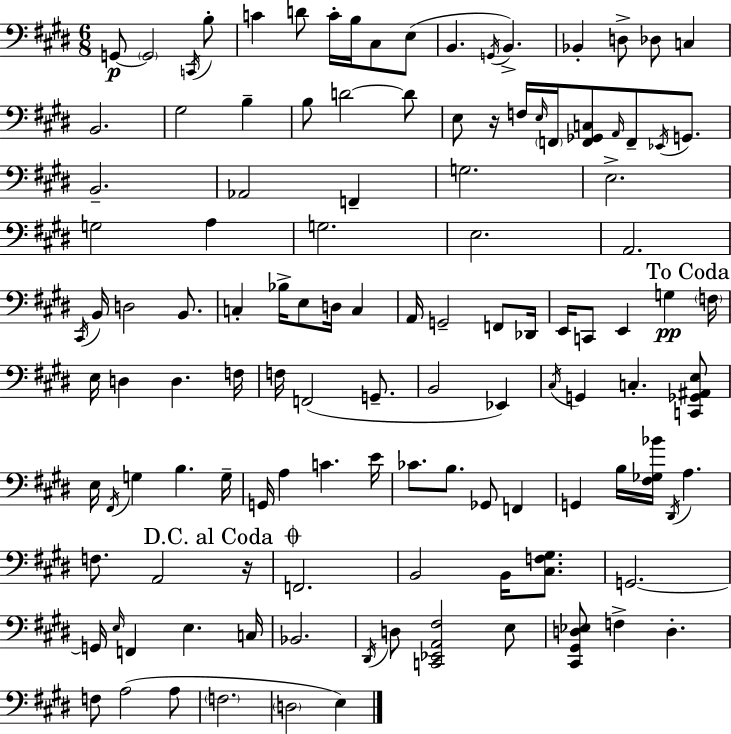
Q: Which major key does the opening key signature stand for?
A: E major